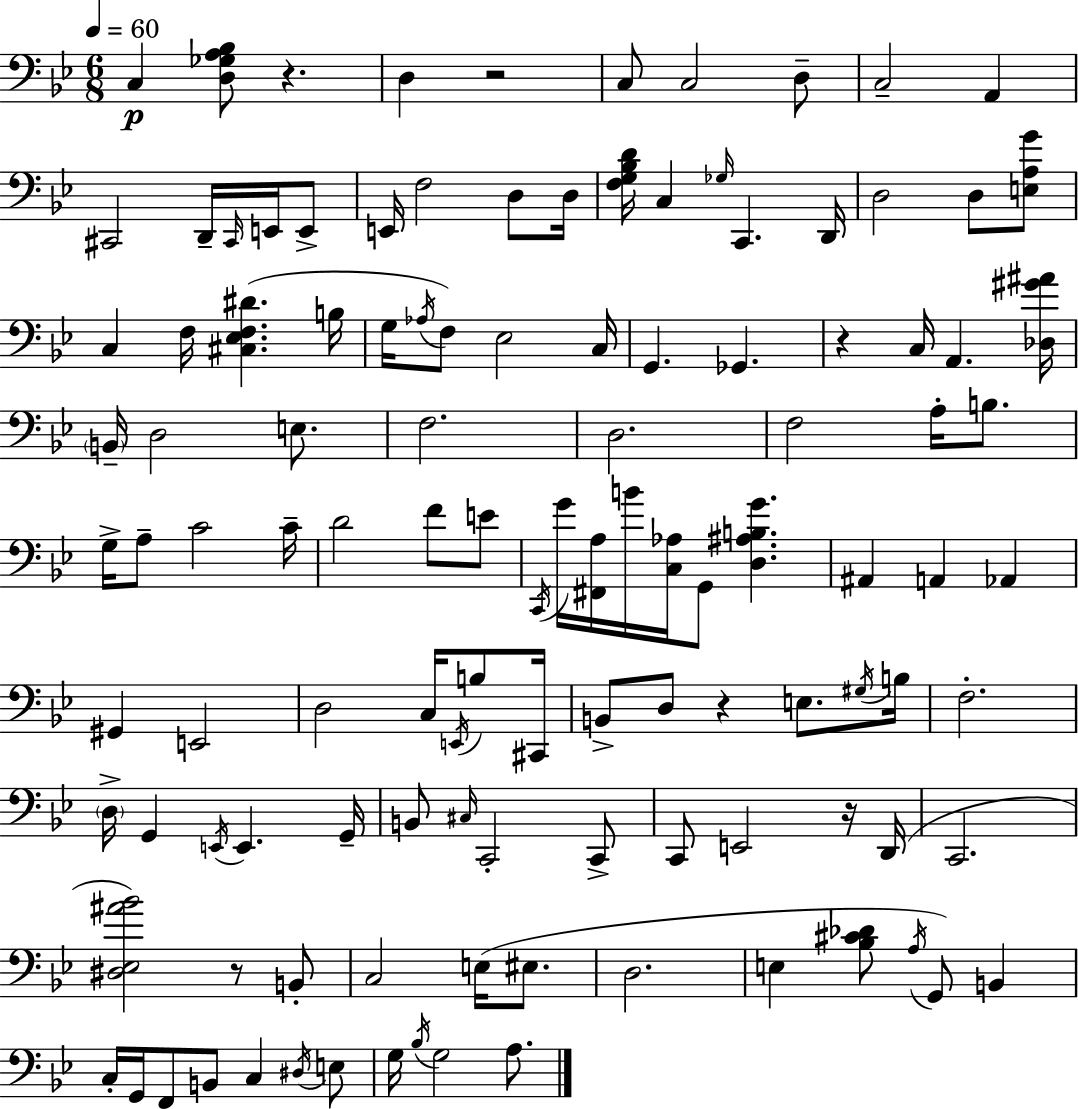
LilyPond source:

{
  \clef bass
  \numericTimeSignature
  \time 6/8
  \key g \minor
  \tempo 4 = 60
  c4\p <d ges a bes>8 r4. | d4 r2 | c8 c2 d8-- | c2-- a,4 | \break cis,2 d,16-- \grace { cis,16 } e,16 e,8-> | e,16 f2 d8 d16 | <f g bes d'>16 c4 \grace { ges16 } c,4. d,16 | d2 d8 <e a g'>8 | \break c4 f16 <cis ees f dis'>4.( b16 | g16 \acciaccatura { aes16 }) f8 ees2 c16 | g,4. ges,4. | r4 c16 a,4. <des gis' ais'>16 | \break \parenthesize b,16-- d2 e8. | f2. | d2. | f2 a16-. b8. | \break g16-> a8-- c'2 c'16-- | d'2 f'8 e'8 | \acciaccatura { c,16 } g'16 <fis, a>16 b'16 <c aes>16 g,8 <d ais b g'>4. | ais,4 a,4 aes,4 | \break gis,4 e,2 | d2 c16 \acciaccatura { e,16 } b8 cis,16 | b,8-> d8 r4 e8. \acciaccatura { gis16 } b16 | f2.-. | \break \parenthesize d16-> g,4 \acciaccatura { e,16 } e,4. g,16-- | b,8 \grace { cis16 } c,2-. c,8-> | c,8 e,2 r16 d,16( | c,2. | \break <dis ees ais' bes'>2) r8 b,8-. | c2 e16( eis8. | d2. | e4 <bes cis' des'>8 \acciaccatura { a16 }) g,8 b,4 | \break c16-. g,16 f,8 b,8 c4 \acciaccatura { dis16 } e8 | g16 \acciaccatura { bes16 } g2 a8. | \bar "|."
}